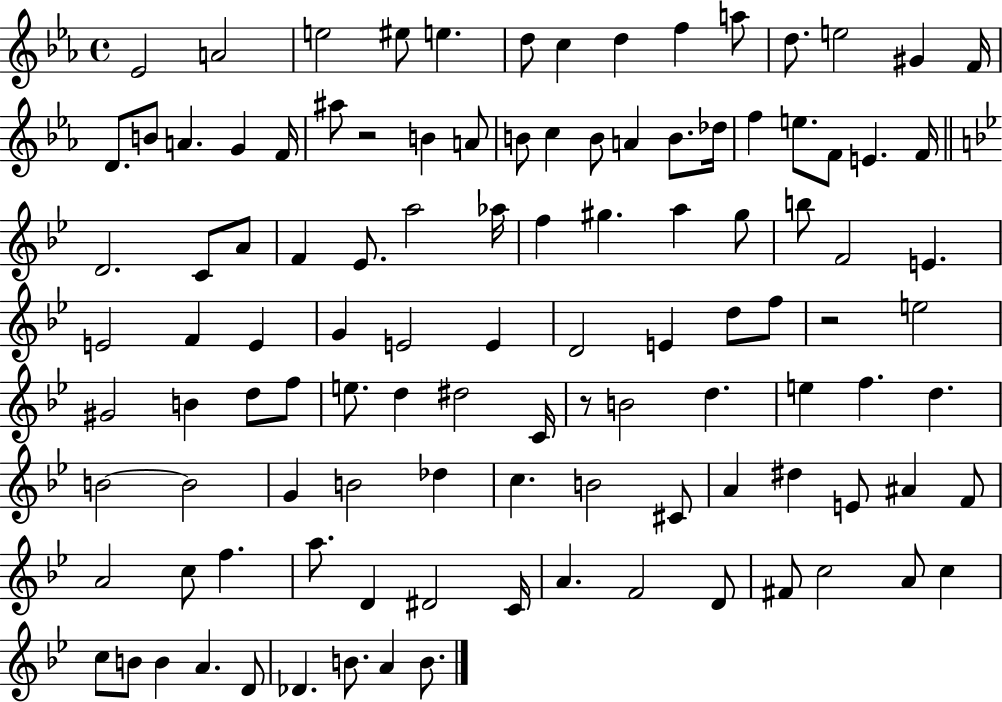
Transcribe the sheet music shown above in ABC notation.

X:1
T:
M:C
L:1/8
K:Eb
E4 =A4 | =e4 ^e =e3 | d c2 d2 f2 =a | d3/2 =e4 ^G2 F/2 |
D3/2 =B =A3 G2 F/2 | ^a z4 =B2 =A | =B c2 =B =A2 =B3/2 _d/2 | f2 =e3/2 F =E3 F/2 ||
K:Bb
D6 C A | F2 E3/2 a4 _a/2 | f2 ^g3 a2 ^g | =b F4 =E3 |
=E4 F2 =E2 | G2 =E4 =E2 | D4 =E2 d f | z4 =e4 |
^G4 =B2 d f | =e3/2 d2 ^d4 C/2 | z =B4 d3 | =e2 f3 d3 |
=B4- =B4 | G2 =B4 _d2 | c3 =B4 ^C | A2 ^d2 =E ^A2 F |
A4 c f3 | a3/2 D2 ^D4 C/2 | A3 F4 D | ^F c4 A c2 |
c =B =B2 A3 D | _D3 =B3/2 A2 =B3/2 |]